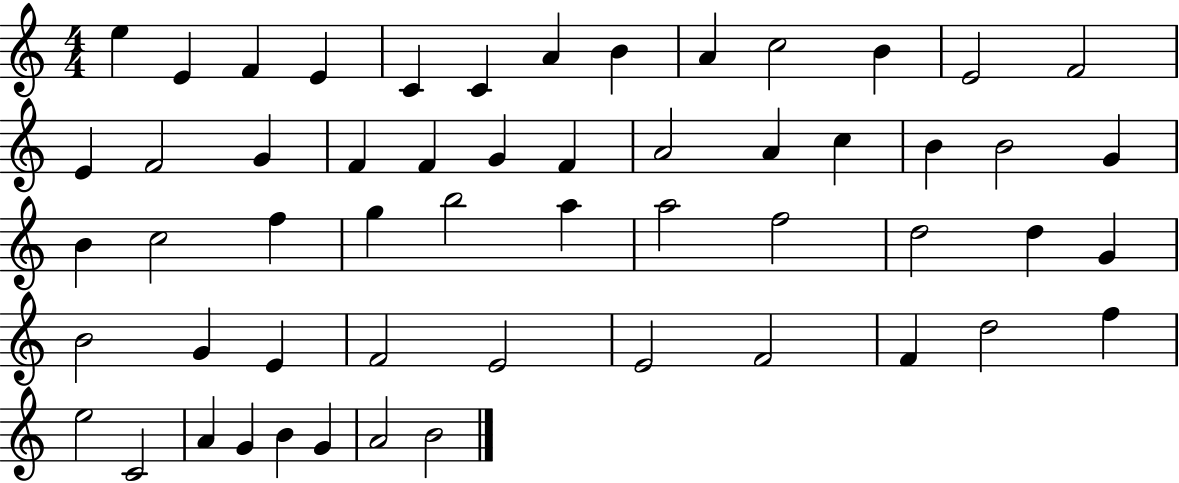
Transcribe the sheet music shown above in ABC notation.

X:1
T:
M:4/4
L:1/8
K:C
e2 E2 F2 E2 | C2 C2 A2 B2 | A2 c4 B2 | E4 F4 |
E2 F4 G2 | F2 F2 G2 F2 | A4 A2 c2 | B2 B4 G2 |
B2 c4 f2 | g2 b4 a2 | a4 f4 | d4 d2 G2 |
B4 G2 E2 | F4 E4 | E4 F4 | F2 d4 f2 |
e4 C4 | A2 G2 B2 G2 | A4 B4 |]